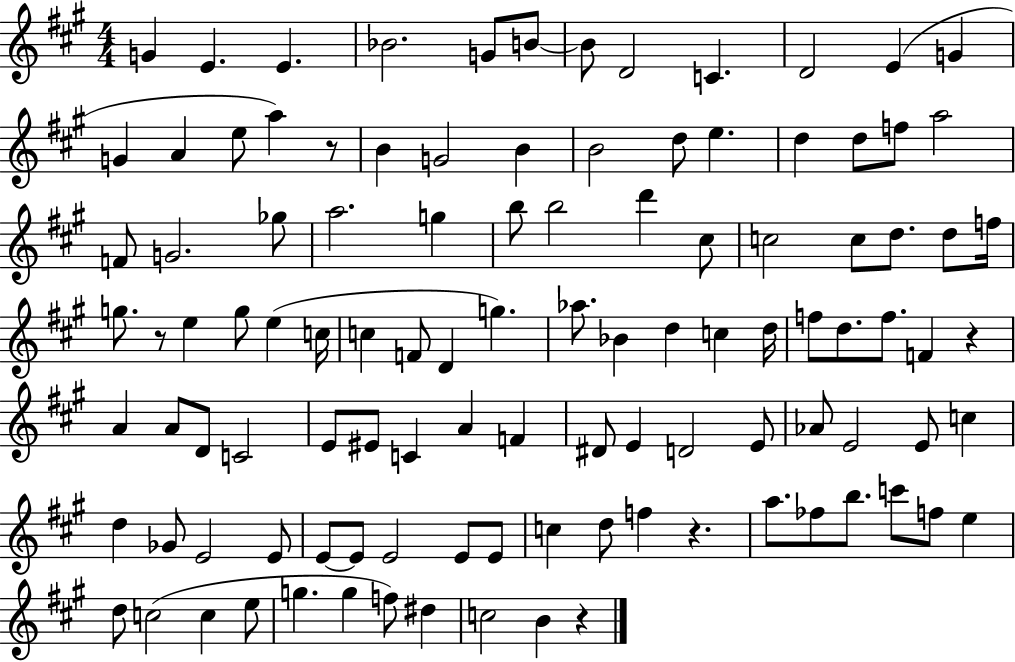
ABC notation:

X:1
T:
M:4/4
L:1/8
K:A
=G2 E3 E3 | _B6 =G =B- | B D4 =C3 | D4 (E2 =G2 |
=G2 A2 e a2) z | B2 =G4 B2 | B4 d e3 | d2 d =f a4 |
=F =G6 _g | a6 =g2 | b b4 d'2 c | =c4 =c d3/2 d =f/2 |
=g3/2 z e2 =g (e2 =c/2 | =c2 =F D2 =g3) | _a3/2 _B2 d2 =c2 d/2 | =f d3/2 =f3/2 =F2 z2 |
A2 A D =C4 | E ^E =C2 A2 =F2 | ^D E2 =D4 E | _A E4 E =c2 |
d2 _G E4 E | E- E E4 E E | =c2 d =f2 z3 | a3/2 _f b3/2 =c' =f e2 |
d (=c4 =c2 e | =g3 =g2 =f) ^d2 | =c4 B2 z2 |]